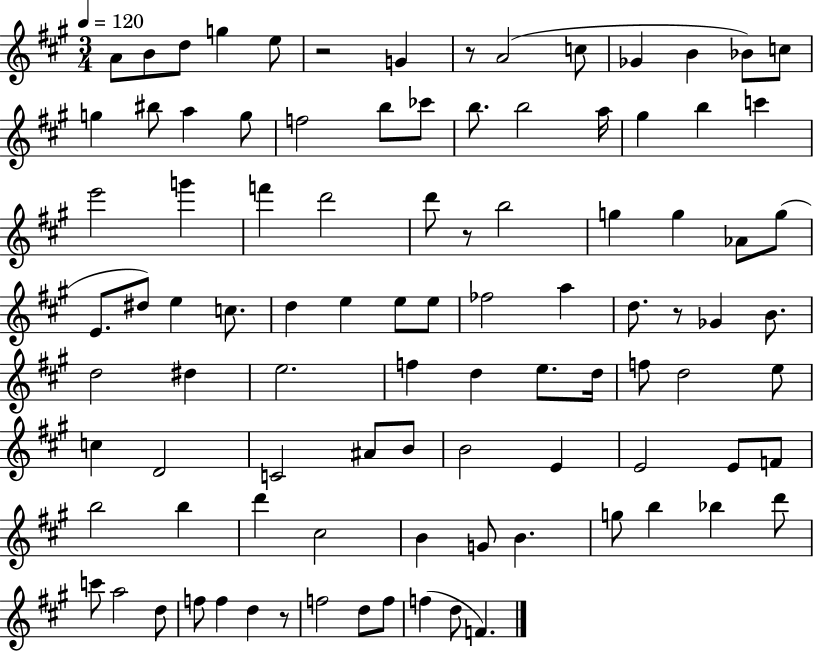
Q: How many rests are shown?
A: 5